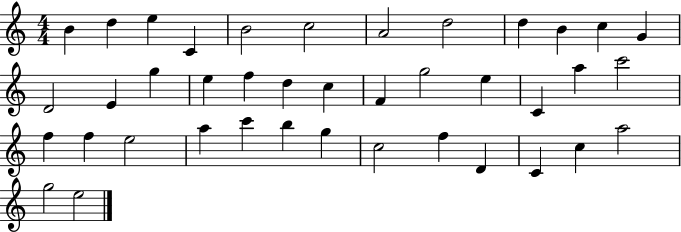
B4/q D5/q E5/q C4/q B4/h C5/h A4/h D5/h D5/q B4/q C5/q G4/q D4/h E4/q G5/q E5/q F5/q D5/q C5/q F4/q G5/h E5/q C4/q A5/q C6/h F5/q F5/q E5/h A5/q C6/q B5/q G5/q C5/h F5/q D4/q C4/q C5/q A5/h G5/h E5/h